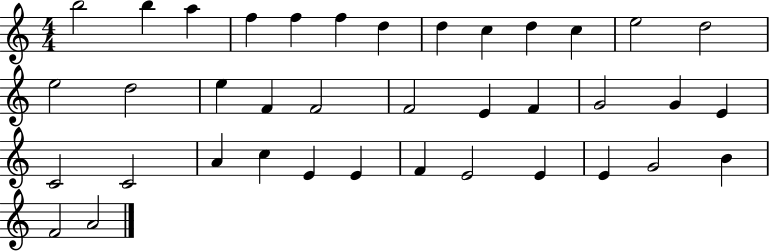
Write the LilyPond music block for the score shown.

{
  \clef treble
  \numericTimeSignature
  \time 4/4
  \key c \major
  b''2 b''4 a''4 | f''4 f''4 f''4 d''4 | d''4 c''4 d''4 c''4 | e''2 d''2 | \break e''2 d''2 | e''4 f'4 f'2 | f'2 e'4 f'4 | g'2 g'4 e'4 | \break c'2 c'2 | a'4 c''4 e'4 e'4 | f'4 e'2 e'4 | e'4 g'2 b'4 | \break f'2 a'2 | \bar "|."
}